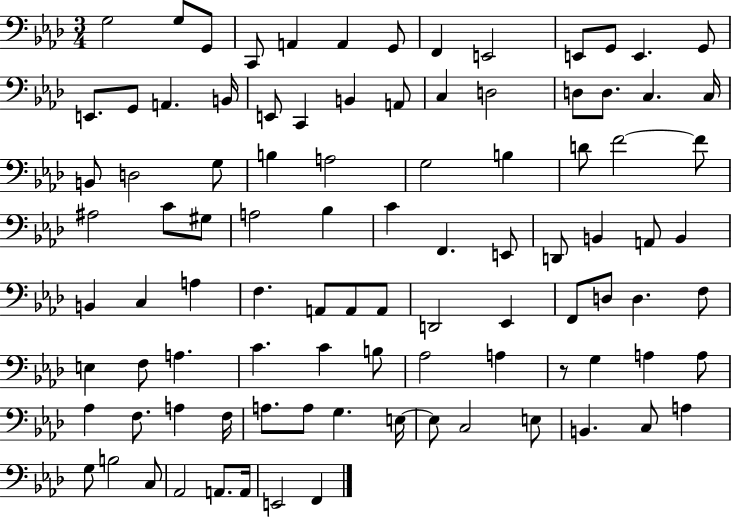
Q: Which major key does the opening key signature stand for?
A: Ab major